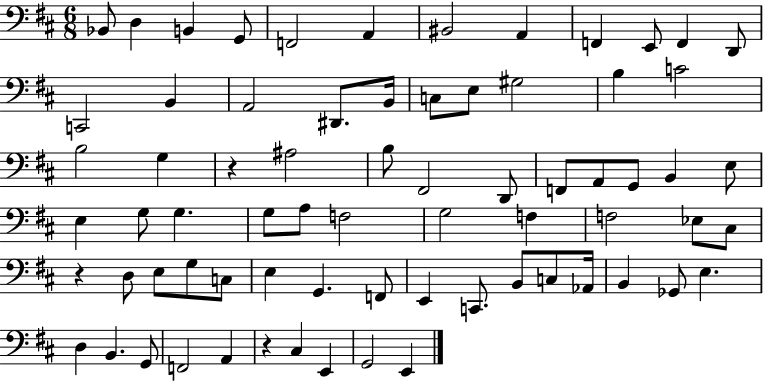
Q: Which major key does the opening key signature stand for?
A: D major